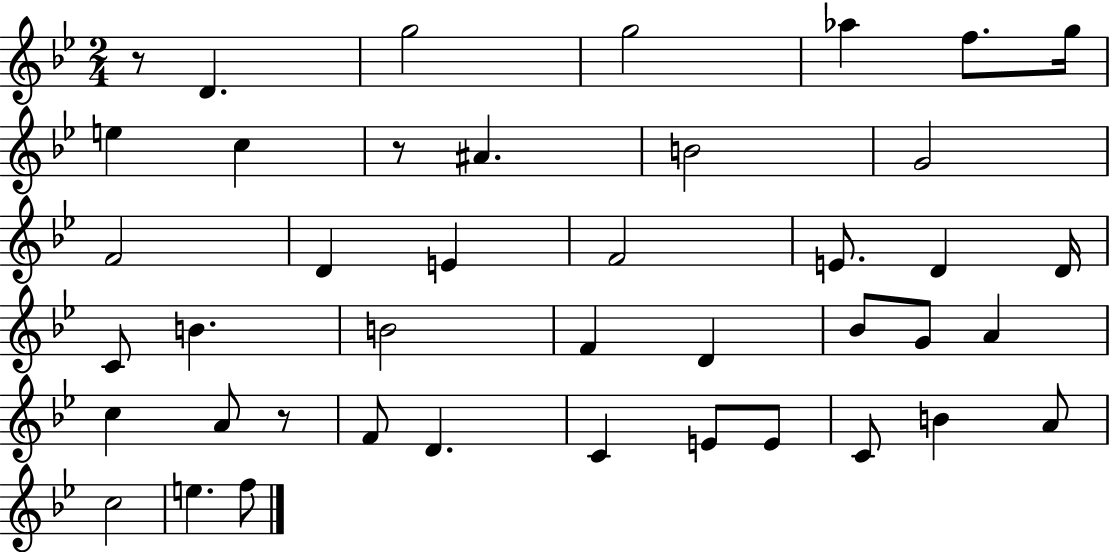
X:1
T:
M:2/4
L:1/8
K:Bb
z D3 | g4 | g4 | _a2 f3/2 g/2 |
=e2 c2 | z ^A3 | =B4 | G4 |
F4 | D2 =E2 | F4 | =E3/2 D2 D/2 |
C =B3 | =B4 | F2 D2 | B G A2 |
c2 A z | F D3 | C2 =E =E | C =B2 A |
c4 | =e3 f |]